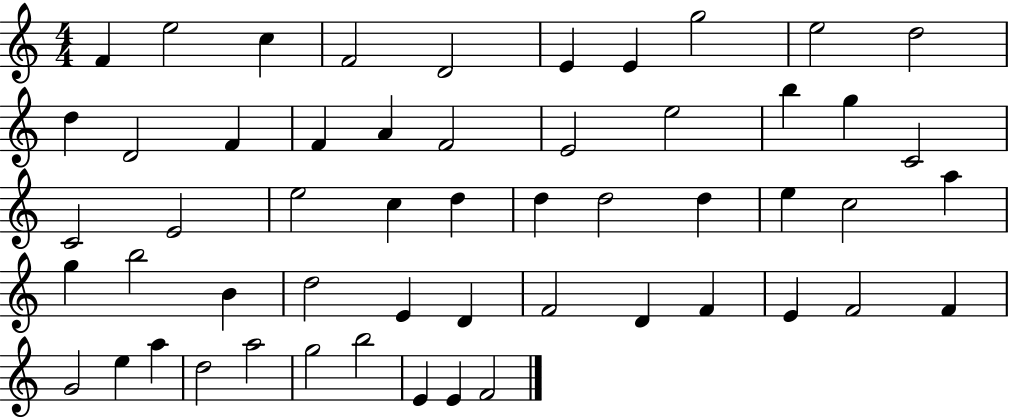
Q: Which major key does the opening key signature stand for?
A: C major